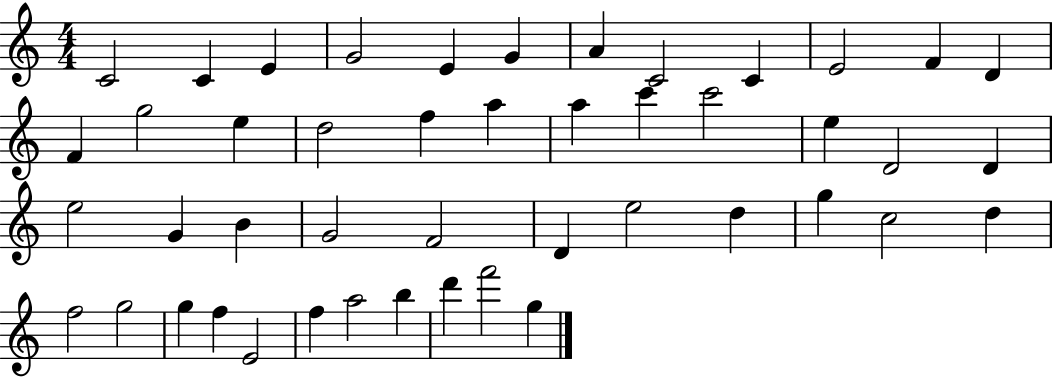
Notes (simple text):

C4/h C4/q E4/q G4/h E4/q G4/q A4/q C4/h C4/q E4/h F4/q D4/q F4/q G5/h E5/q D5/h F5/q A5/q A5/q C6/q C6/h E5/q D4/h D4/q E5/h G4/q B4/q G4/h F4/h D4/q E5/h D5/q G5/q C5/h D5/q F5/h G5/h G5/q F5/q E4/h F5/q A5/h B5/q D6/q F6/h G5/q